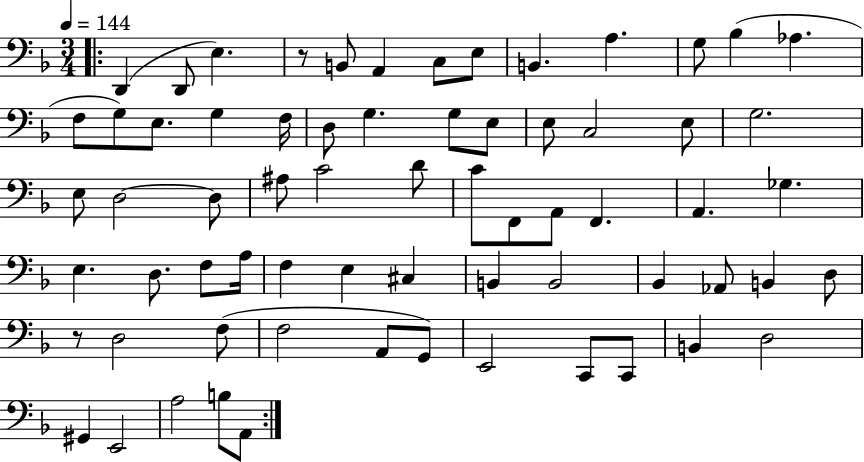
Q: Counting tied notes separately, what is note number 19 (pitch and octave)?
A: G3